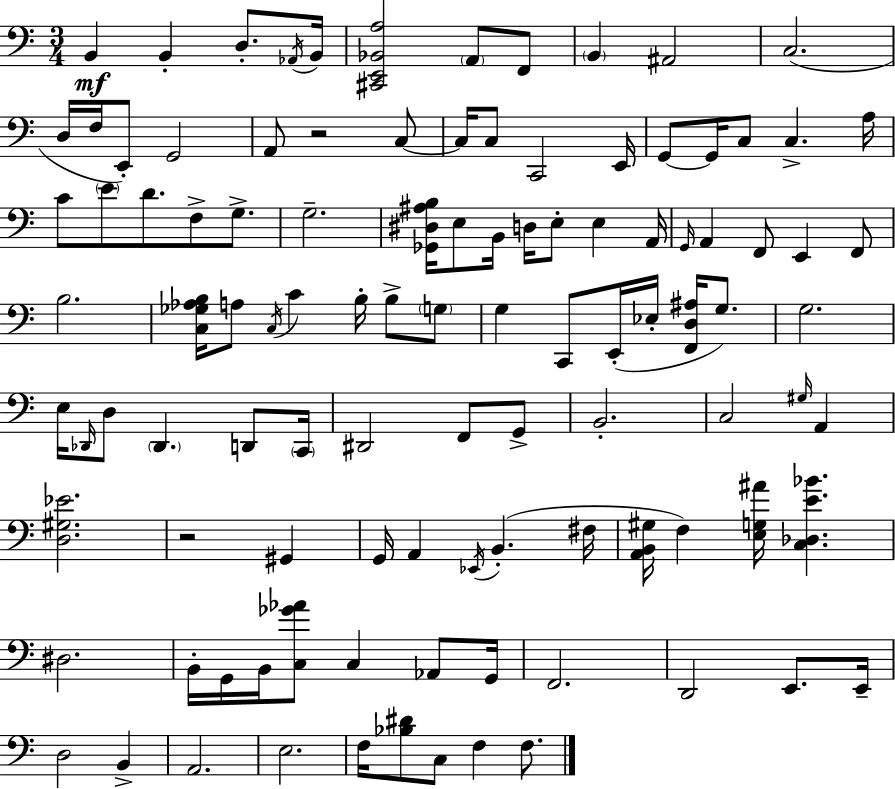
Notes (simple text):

B2/q B2/q D3/e. {Ab2/s} B2/s [C#2,E2,Bb2,A3]/h A2/e F2/e B2/q A#2/h C3/h. D3/s F3/s E2/e G2/h A2/e R/h C3/e C3/s C3/e C2/h E2/s G2/e G2/s C3/e C3/q. A3/s C4/e E4/e D4/e. F3/e G3/e. G3/h. [Gb2,D#3,A#3,B3]/s E3/e B2/s D3/s E3/e E3/q A2/s {G2/s} A2/q F2/e E2/q F2/e B3/h. [C3,Gb3,Ab3,B3]/s A3/e {C3/s} C4/q B3/s B3/e G3/e G3/q C2/e E2/s Eb3/s [F2,D3,A#3]/s G3/e. G3/h. E3/s {Db2/s} D3/e Db2/q. D2/e C2/s D#2/h F2/e G2/e B2/h. C3/h {G#3/s} A2/q [D3,G#3,Eb4]/h. R/h G#2/q G2/s A2/q {Eb2/s} B2/q. F#3/s [A2,B2,G#3]/s F3/q [E3,G3,A#4]/s [C3,Db3,E4,Bb4]/q. D#3/h. B2/s G2/s B2/s [C3,Gb4,Ab4]/e C3/q Ab2/e G2/s F2/h. D2/h E2/e. E2/s D3/h B2/q A2/h. E3/h. F3/s [Bb3,D#4]/e C3/e F3/q F3/e.